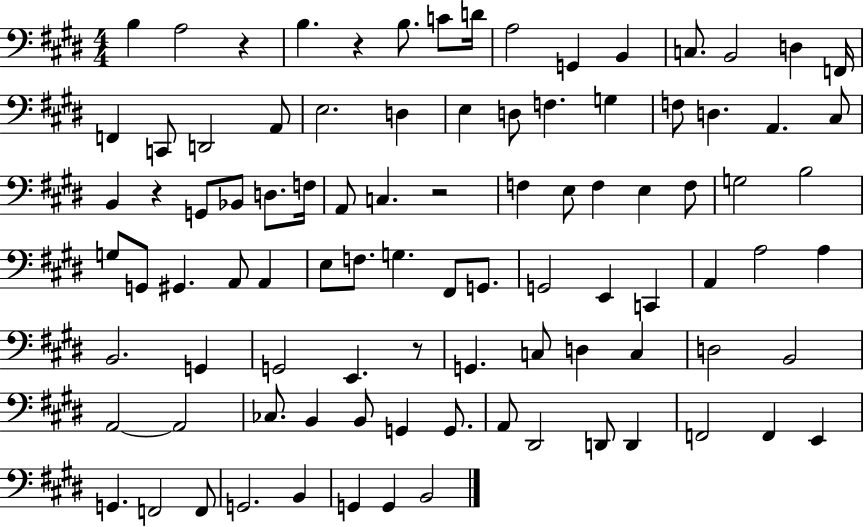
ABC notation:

X:1
T:
M:4/4
L:1/8
K:E clef=bass
B,2 A,4 z2 | B,3 z2 B,3/2 =C =D/2 | A,4 =G,,2 B,,2 | =C,3/2 B,,4 =D,2 =F,,/2 |
=F,,2 =C,, =D,,4 A,, | E,6 =D,2 | E,2 =D, =F,3 =G,2 | =F, =D,3 A,,3 C, |
B,,2 z2 =G,, _B,, =D,3/2 =F,/2 | A,, =C,3 z4 | =F,2 E, =F,2 E,2 =F, | =G,4 B,4 |
=G, =G,, ^G,,3 A,, A,,2 | E, =F,3/2 =G,3 ^F,, =G,,3/2 | =G,,4 E,,2 =C,,2 | A,,2 A,4 A,2 |
B,,6 =G,,2 | =G,,4 E,,3 z | =G,,3 =C, =D,2 =C,2 | =D,4 B,,4 |
A,,4- A,,4 | _C,3/2 B,,2 B,, =G,,2 =G,,3/2 | A,, D,,4 =D,, =D,,2 | =F,,4 =F,,2 E,,2 |
=G,,3 =F,,4 =F,, | =G,,6 B,,2 | =G,,2 =G,,2 B,,4 |]